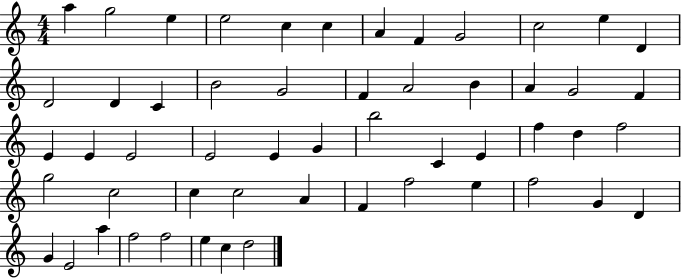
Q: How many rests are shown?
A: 0